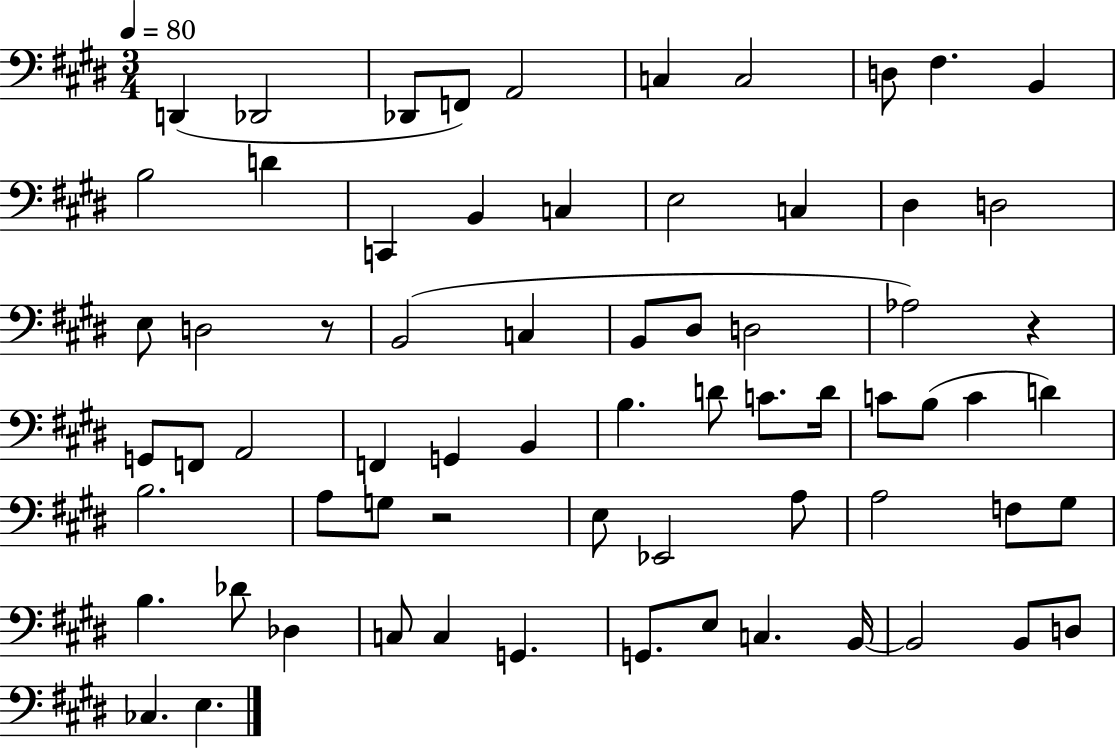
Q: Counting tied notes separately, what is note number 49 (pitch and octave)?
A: F3